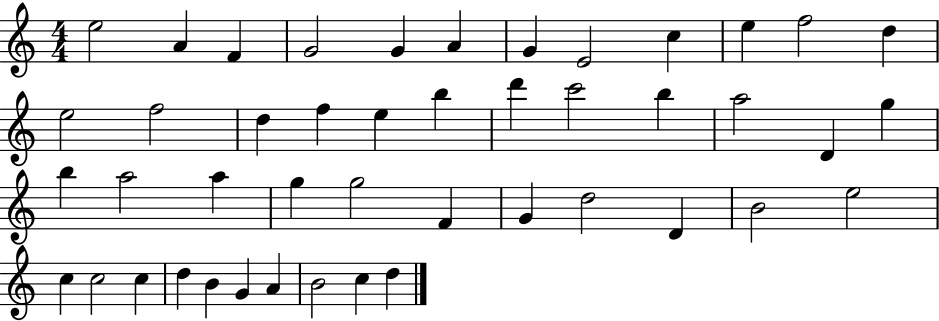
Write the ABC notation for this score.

X:1
T:
M:4/4
L:1/8
K:C
e4 A2 F2 | G4 G2 A2 | G2 E4 c2 | e2 f4 d2 |
e4 f4 | d2 f2 e2 b2 | d'2 c'4 b2 | a4 D2 g2 |
b2 a4 a2 | g2 g4 F2 | G2 d4 D2 | B4 e4 |
c2 c4 c2 | d2 B2 G2 A2 | B4 c2 d2 |]